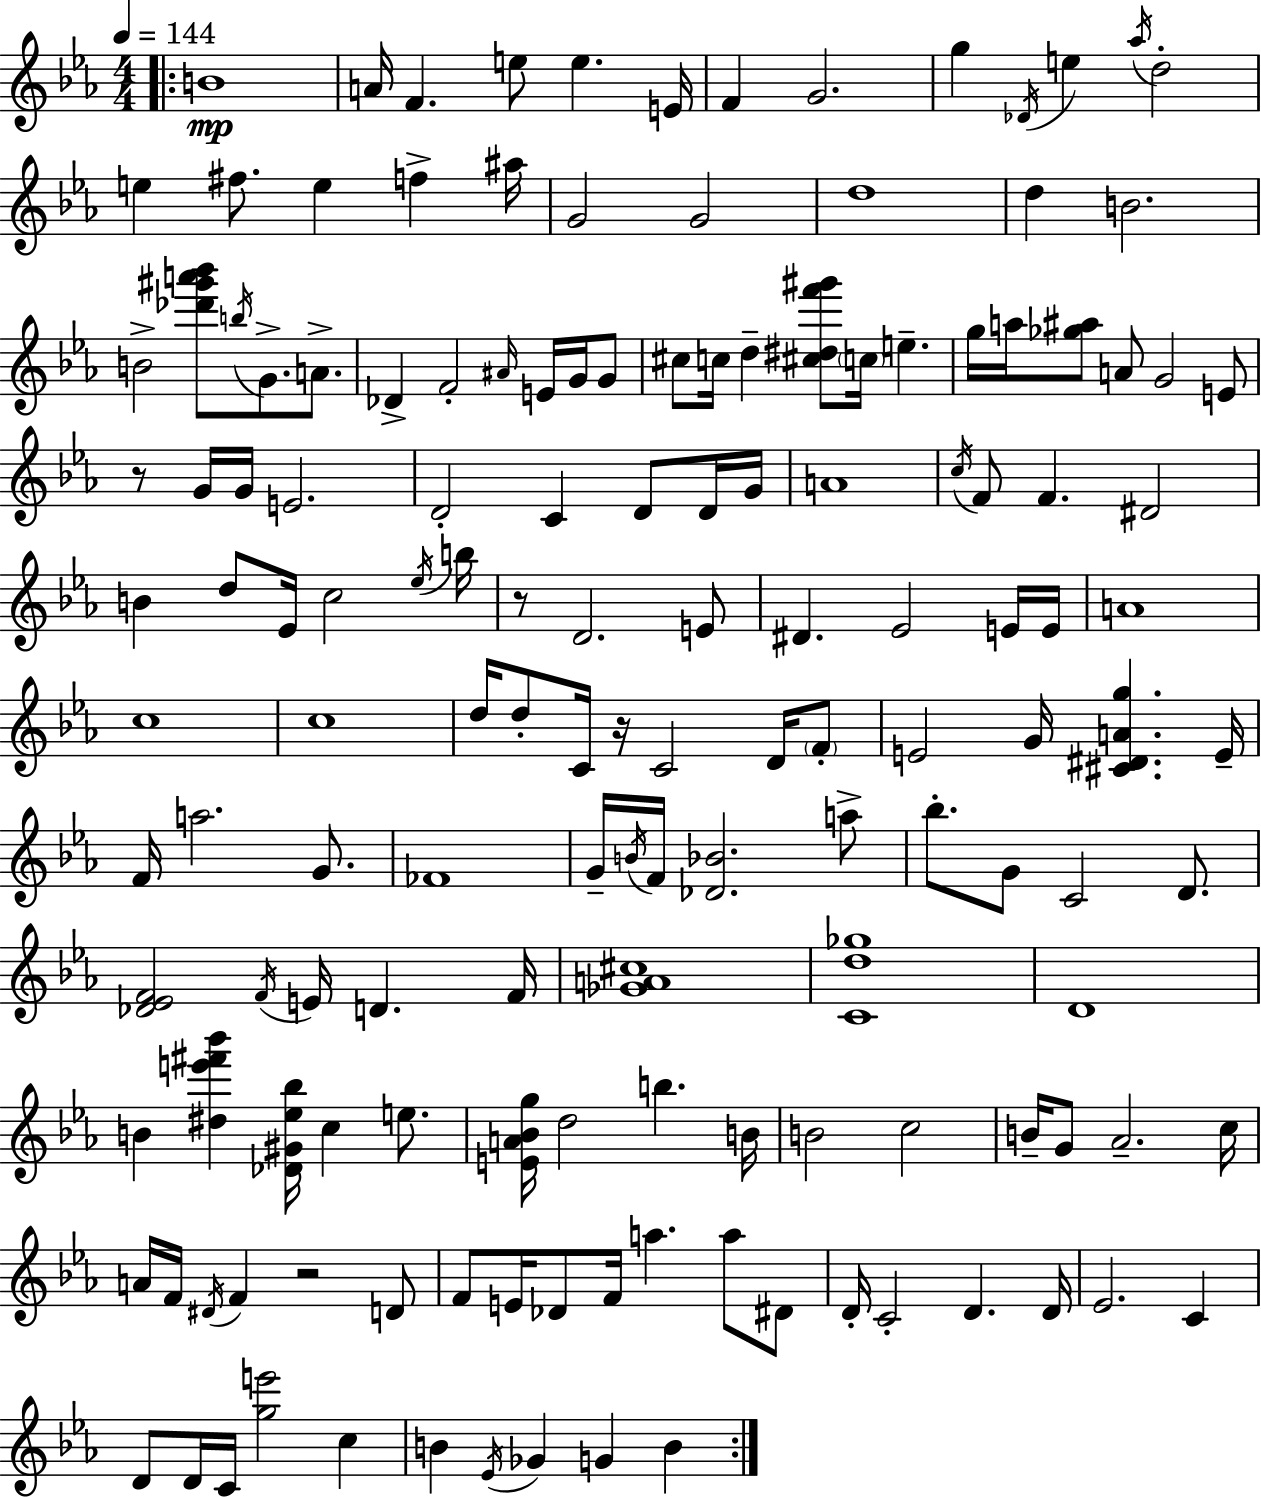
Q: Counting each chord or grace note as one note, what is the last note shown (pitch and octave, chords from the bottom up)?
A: B4